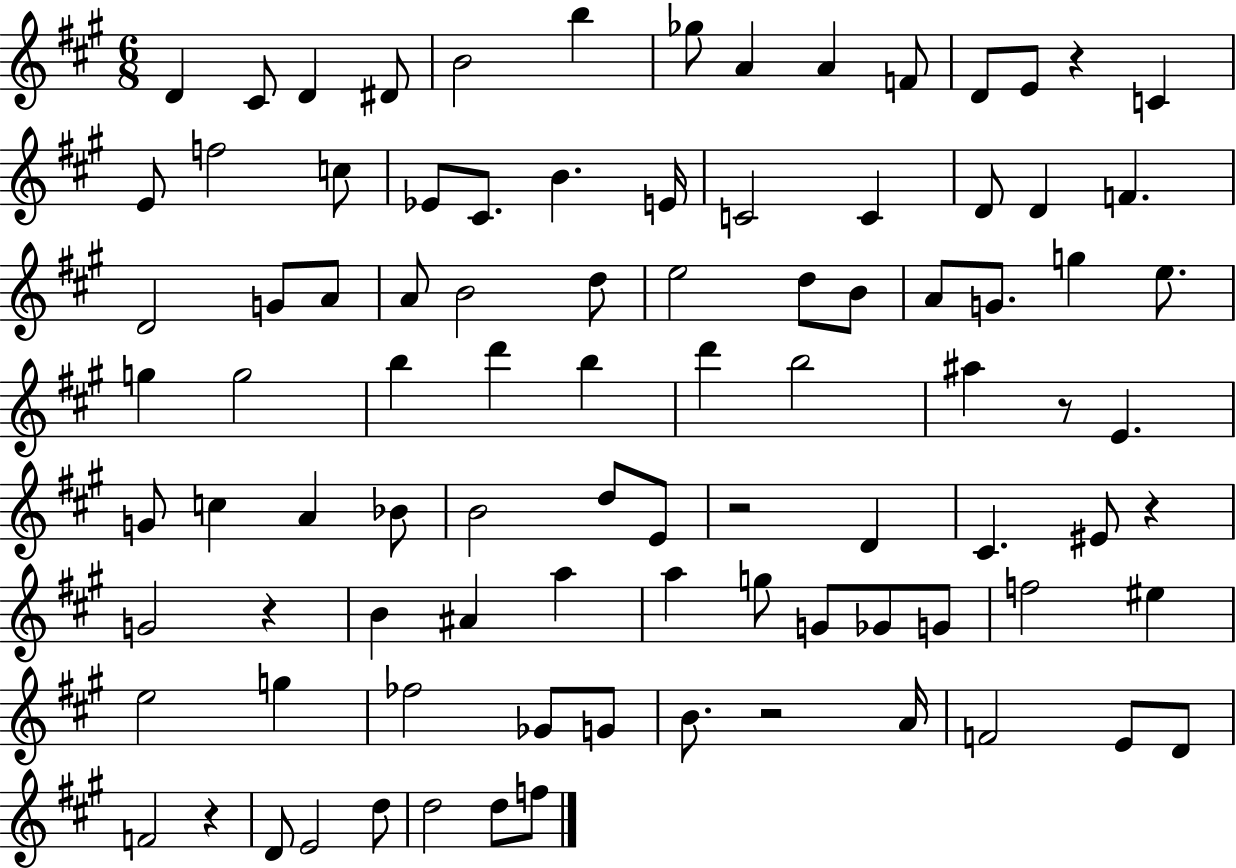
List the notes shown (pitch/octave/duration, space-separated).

D4/q C#4/e D4/q D#4/e B4/h B5/q Gb5/e A4/q A4/q F4/e D4/e E4/e R/q C4/q E4/e F5/h C5/e Eb4/e C#4/e. B4/q. E4/s C4/h C4/q D4/e D4/q F4/q. D4/h G4/e A4/e A4/e B4/h D5/e E5/h D5/e B4/e A4/e G4/e. G5/q E5/e. G5/q G5/h B5/q D6/q B5/q D6/q B5/h A#5/q R/e E4/q. G4/e C5/q A4/q Bb4/e B4/h D5/e E4/e R/h D4/q C#4/q. E#4/e R/q G4/h R/q B4/q A#4/q A5/q A5/q G5/e G4/e Gb4/e G4/e F5/h E#5/q E5/h G5/q Fb5/h Gb4/e G4/e B4/e. R/h A4/s F4/h E4/e D4/e F4/h R/q D4/e E4/h D5/e D5/h D5/e F5/e